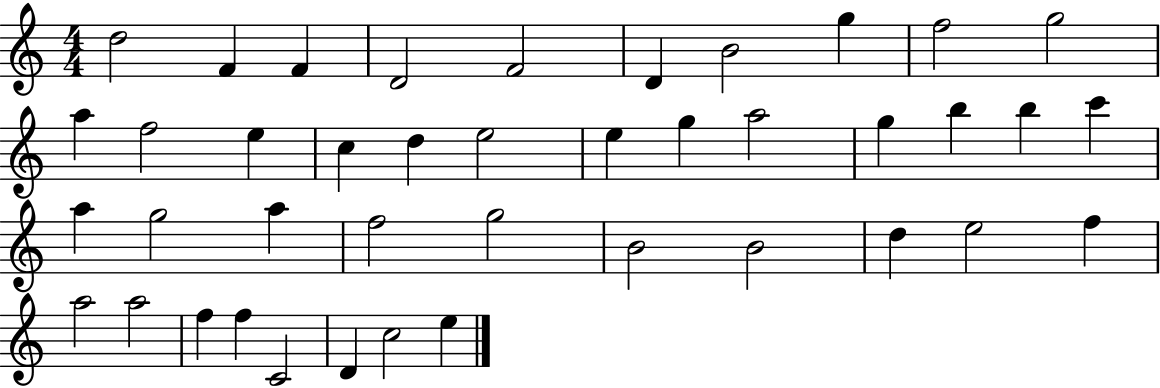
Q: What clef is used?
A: treble